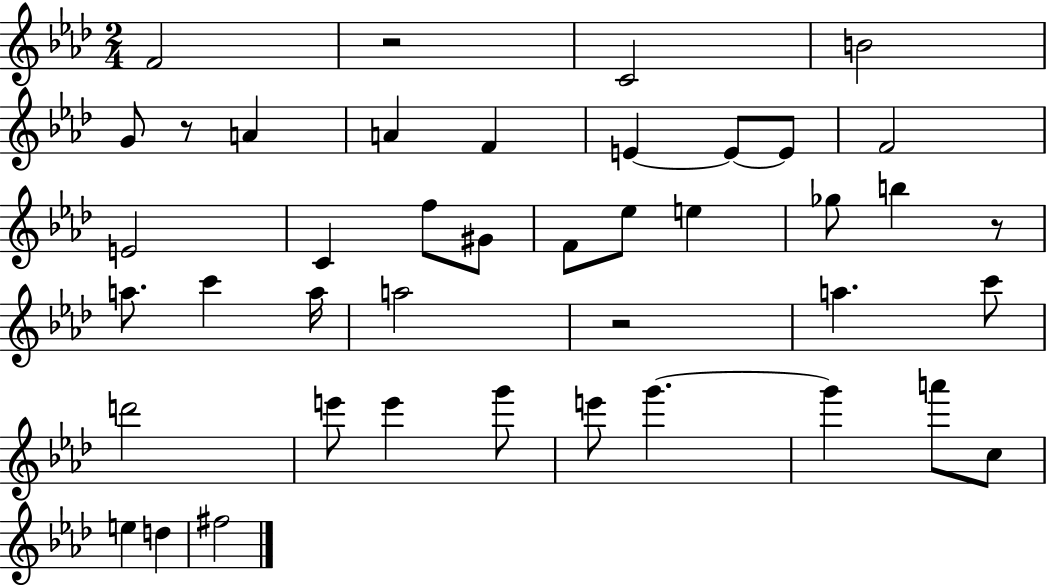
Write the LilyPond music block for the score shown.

{
  \clef treble
  \numericTimeSignature
  \time 2/4
  \key aes \major
  f'2 | r2 | c'2 | b'2 | \break g'8 r8 a'4 | a'4 f'4 | e'4~ e'8~ e'8 | f'2 | \break e'2 | c'4 f''8 gis'8 | f'8 ees''8 e''4 | ges''8 b''4 r8 | \break a''8. c'''4 a''16 | a''2 | r2 | a''4. c'''8 | \break d'''2 | e'''8 e'''4 g'''8 | e'''8 g'''4.~ | g'''4 a'''8 c''8 | \break e''4 d''4 | fis''2 | \bar "|."
}